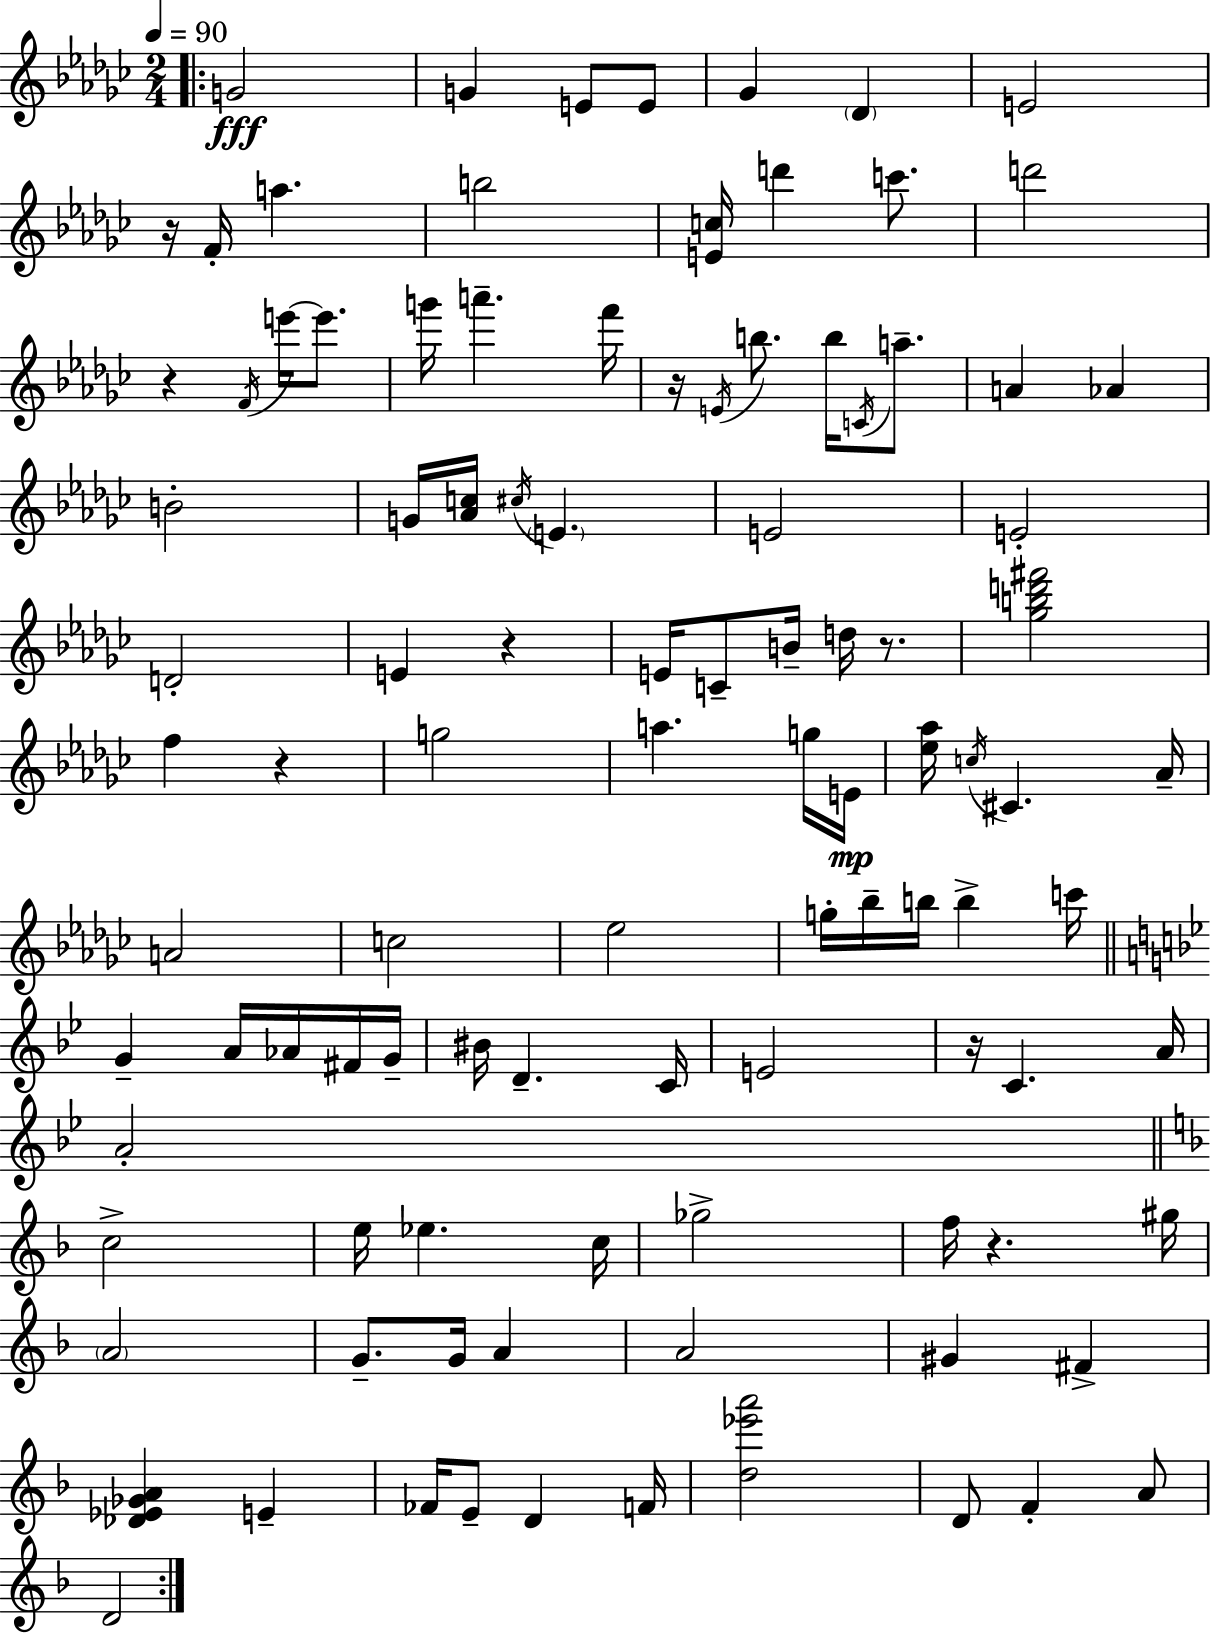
{
  \clef treble
  \numericTimeSignature
  \time 2/4
  \key ees \minor
  \tempo 4 = 90
  \repeat volta 2 { \bar ".|:" g'2\fff | g'4 e'8 e'8 | ges'4 \parenthesize des'4 | e'2 | \break r16 f'16-. a''4. | b''2 | <e' c''>16 d'''4 c'''8. | d'''2 | \break r4 \acciaccatura { f'16 } e'''16~ e'''8. | g'''16 a'''4.-- f'''16 | r16 \acciaccatura { e'16 } b''8. b''16 \acciaccatura { c'16 } a''8.-- | a'4 aes'4 | \break b'2-. | g'16 <aes' c''>16 \acciaccatura { cis''16 } \parenthesize e'4. | e'2 | e'2-. | \break d'2-. | e'4 r4 | e'16 c'8-- b'16-- d''16 r8. | <ges'' b'' d''' fis'''>2 | \break f''4 r4 | g''2 | a''4. g''16 e'16\mp | <ees'' aes''>16 \acciaccatura { c''16 } cis'4. aes'16-- | \break a'2 | c''2 | ees''2 | g''16-. bes''16-- b''16 b''4-> c'''16 | \break \bar "||" \break \key bes \major g'4-- a'16 aes'16 fis'16 g'16-- | bis'16 d'4.-- c'16 | e'2 | r16 c'4. a'16 | \break a'2-. | \bar "||" \break \key f \major c''2-> | e''16 ees''4. c''16 | ges''2-> | f''16 r4. gis''16 | \break \parenthesize a'2 | g'8.-- g'16 a'4 | a'2 | gis'4 fis'4-> | \break <des' ees' ges' a'>4 e'4-- | fes'16 e'8-- d'4 f'16 | <d'' ees''' a'''>2 | d'8 f'4-. a'8 | \break d'2 | }
}